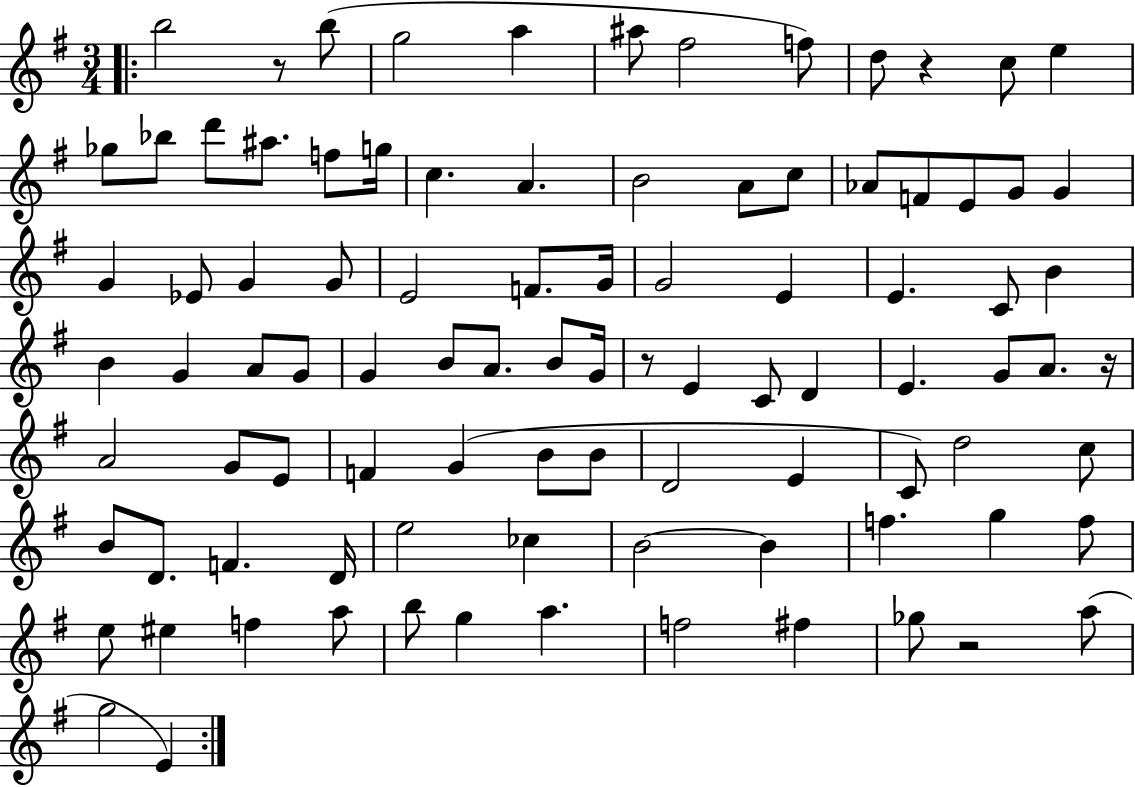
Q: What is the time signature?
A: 3/4